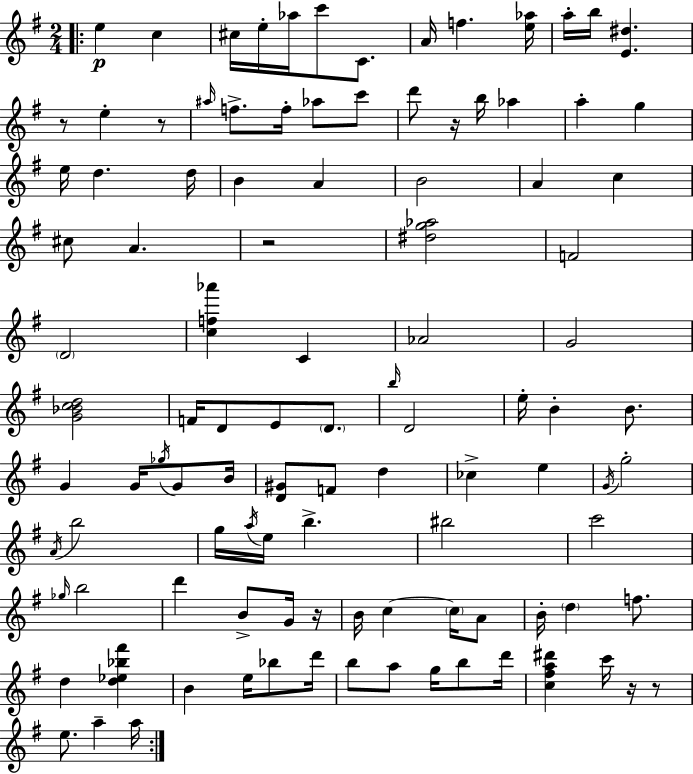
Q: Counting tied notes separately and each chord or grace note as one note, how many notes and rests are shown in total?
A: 106